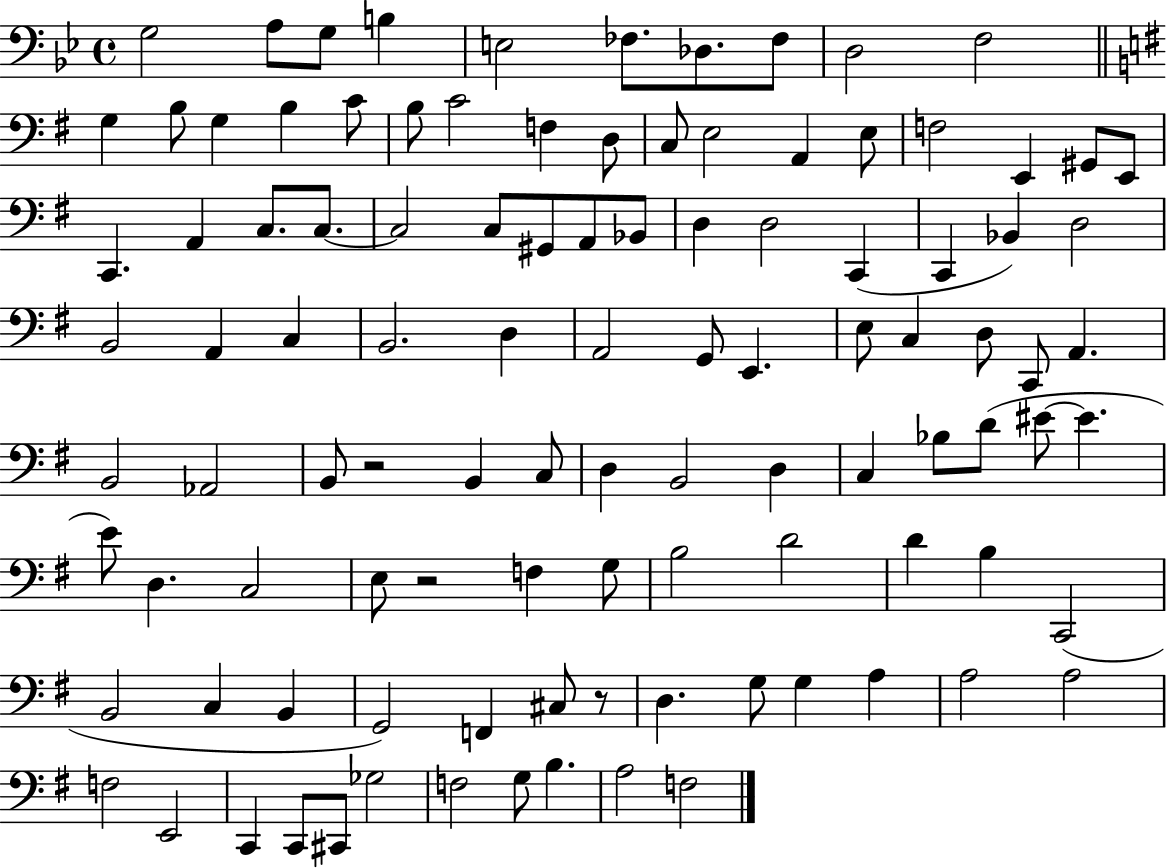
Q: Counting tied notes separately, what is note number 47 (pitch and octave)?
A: D3